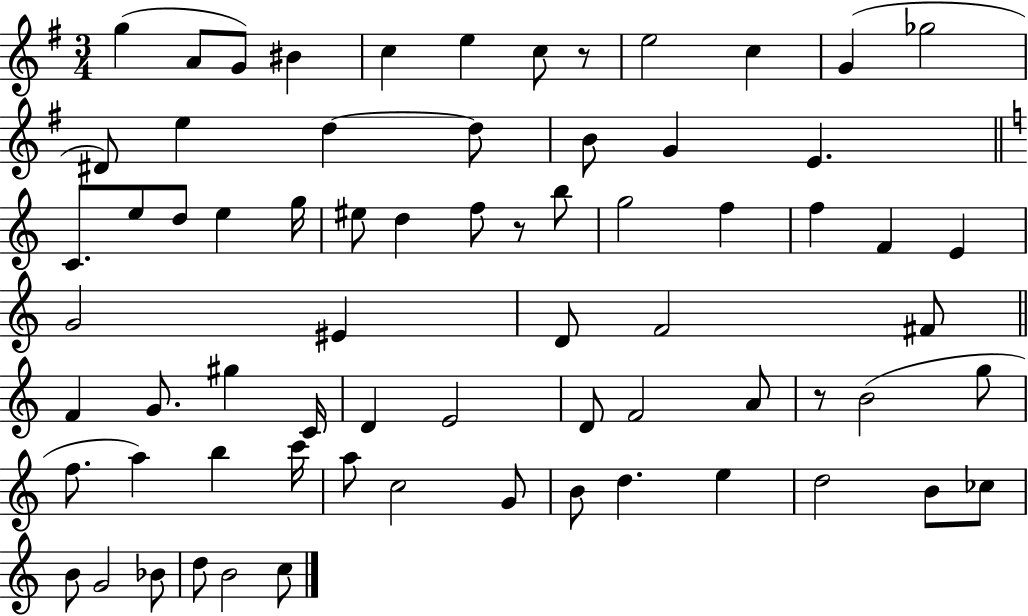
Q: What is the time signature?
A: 3/4